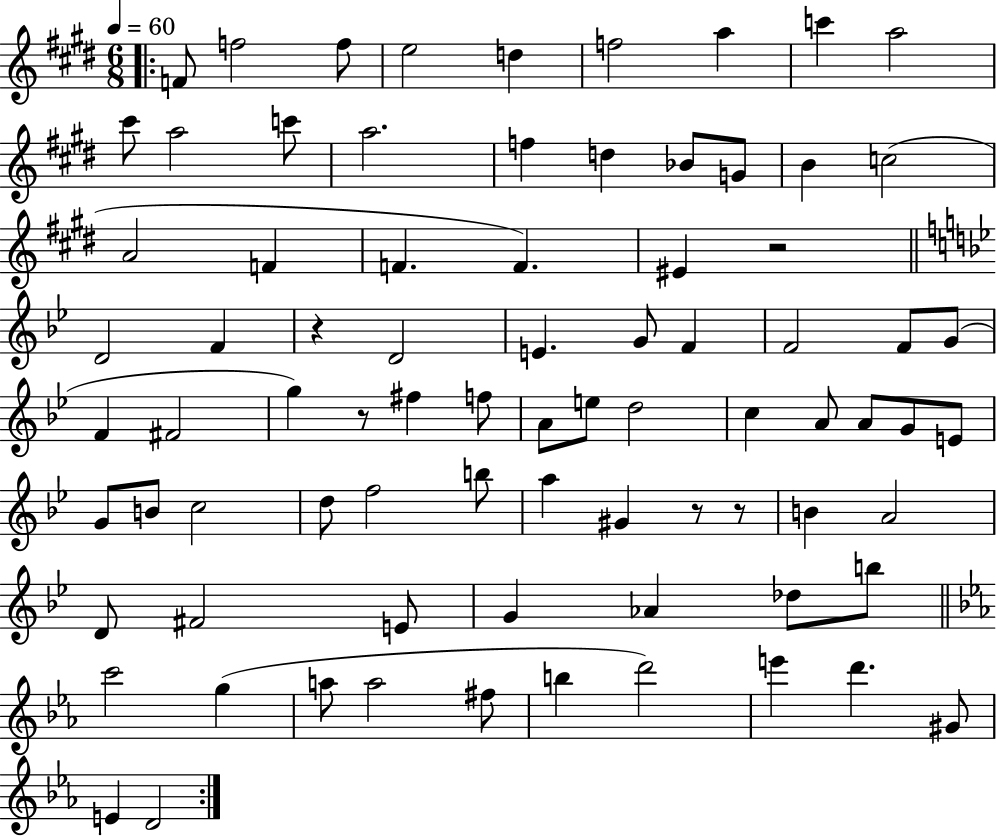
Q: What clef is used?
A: treble